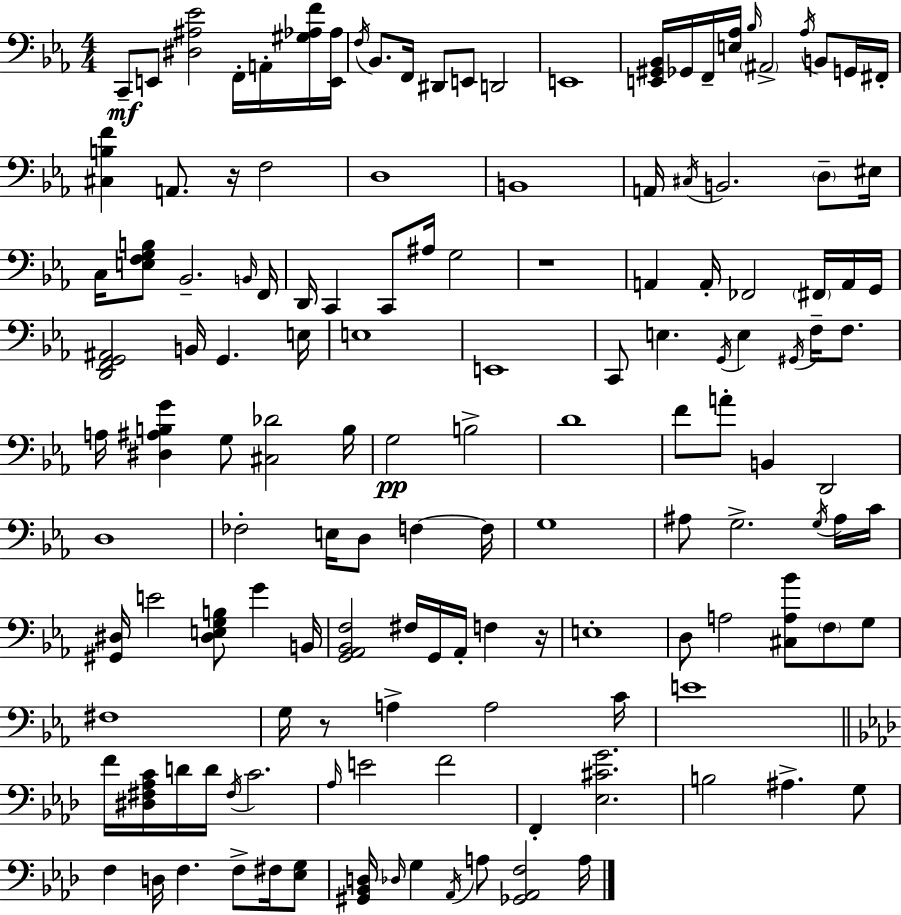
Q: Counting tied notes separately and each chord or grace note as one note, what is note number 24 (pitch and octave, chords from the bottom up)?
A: F#2